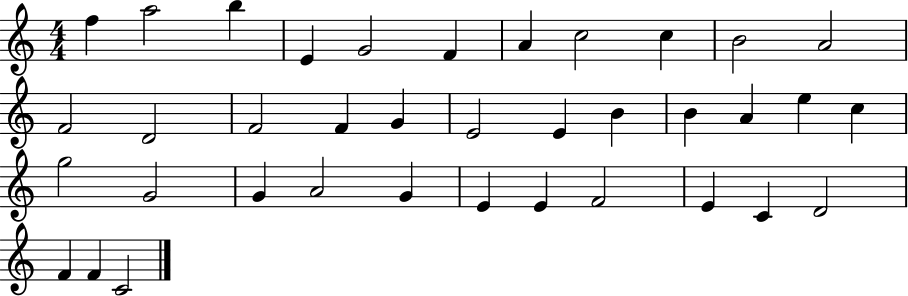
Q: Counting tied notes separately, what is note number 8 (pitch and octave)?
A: C5